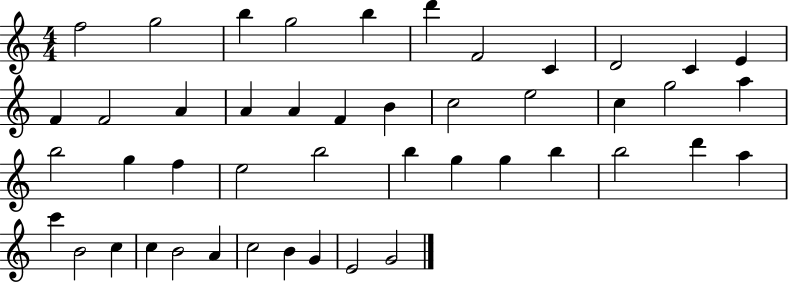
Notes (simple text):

F5/h G5/h B5/q G5/h B5/q D6/q F4/h C4/q D4/h C4/q E4/q F4/q F4/h A4/q A4/q A4/q F4/q B4/q C5/h E5/h C5/q G5/h A5/q B5/h G5/q F5/q E5/h B5/h B5/q G5/q G5/q B5/q B5/h D6/q A5/q C6/q B4/h C5/q C5/q B4/h A4/q C5/h B4/q G4/q E4/h G4/h